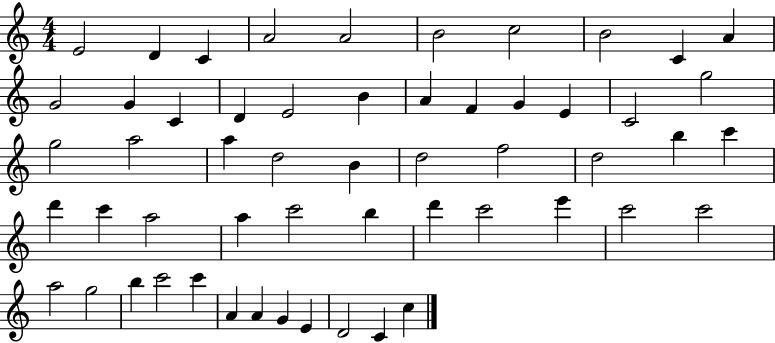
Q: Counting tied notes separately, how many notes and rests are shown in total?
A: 55